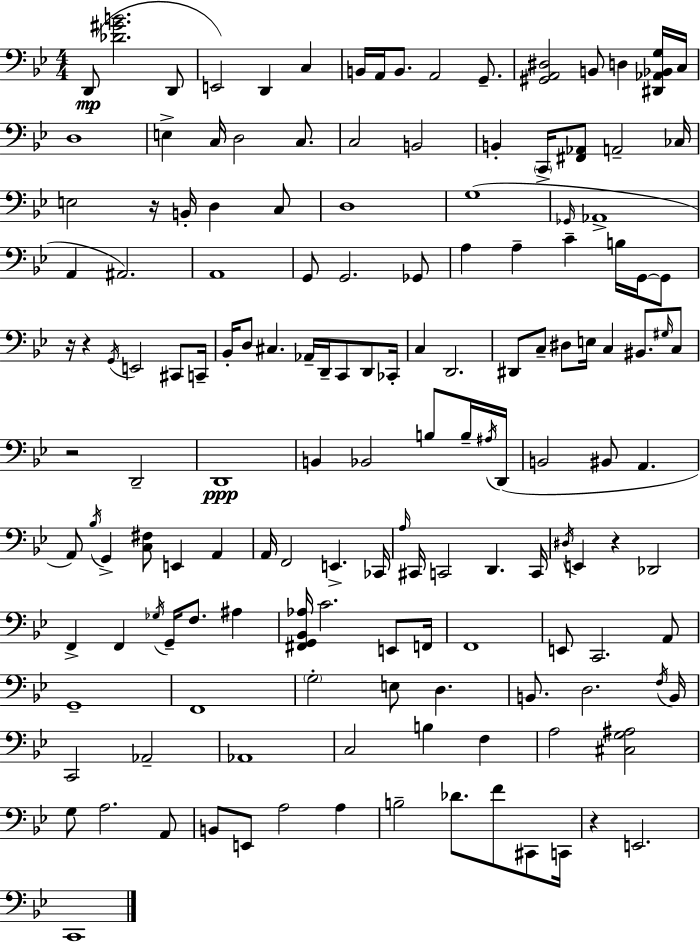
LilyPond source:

{
  \clef bass
  \numericTimeSignature
  \time 4/4
  \key g \minor
  d,8(\mp <des' gis' b'>2. d,8 | e,2) d,4 c4 | b,16 a,16 b,8. a,2 g,8.-- | <gis, a, dis>2 b,8 d4 <dis, aes, bes, g>16 c16 | \break d1 | e4-> c16 d2 c8. | c2 b,2 | b,4-. \parenthesize c,16-> <fis, aes,>8 a,2-- ces16 | \break e2 r16 b,16-. d4 c8 | d1 | g1( | \grace { ges,16 } aes,1-> | \break a,4 ais,2.) | a,1 | g,8 g,2. ges,8 | a4 a4-- c'4-- b16 g,16~ g,8 | \break r16 r4 \acciaccatura { g,16 } e,2 cis,8 c,16-- | bes,16-. d8 cis4. aes,16-- d,16-- c,8 d,8 ces,16-. | c4 d,2. | dis,8 c8-- dis8 e16 c4 bis,8. \grace { gis16 } c8 | \break r2 d,2-- | d,1\ppp | b,4 bes,2 b8 b16-- \acciaccatura { ais16 } d,16( | b,2 bis,8 a,4. | \break a,8) \acciaccatura { bes16 } g,4-> <c fis>8 e,4 a,4 | a,16 f,2 e,4.-> ces,16 | \grace { a16 } cis,16 c,2 d,4. c,16 | \acciaccatura { dis16 } e,4 r4 des,2 | \break f,4-> f,4 \acciaccatura { ges16 } g,16-- f8. ais4 | <fis, g, bes, aes>16 c'2. e,8 f,16 | f,1 | e,8 c,2. a,8 | \break g,1-- | f,1 | \parenthesize g2-. e8 d4. | b,8. d2. \acciaccatura { f16 } b,16 | \break c,2 aes,2-- | aes,1 | c2 b4 f4 | a2 <cis g ais>2 | \break g8 a2. a,8 | b,8 e,8 a2 a4 | b2-- des'8. f'8 cis,8 c,16 | r4 e,2. | \break c,1 | \bar "|."
}